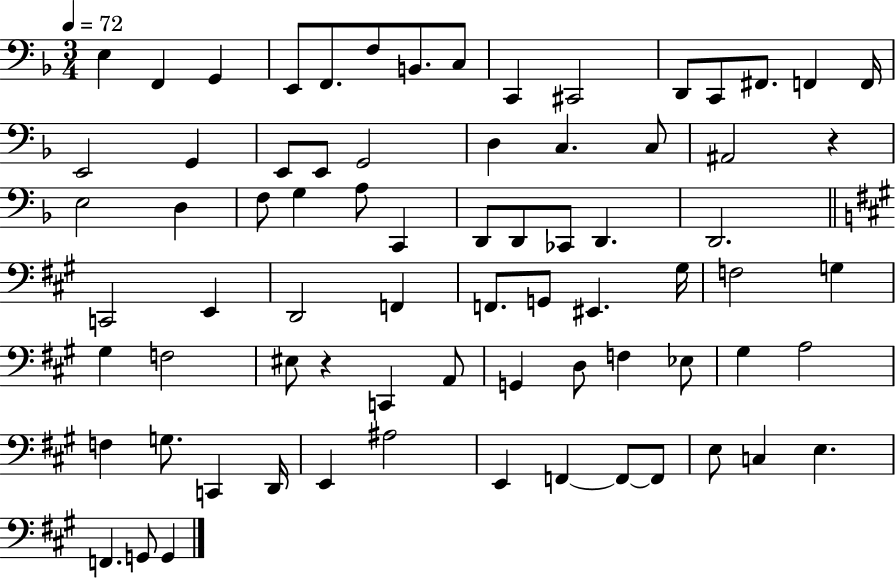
E3/q F2/q G2/q E2/e F2/e. F3/e B2/e. C3/e C2/q C#2/h D2/e C2/e F#2/e. F2/q F2/s E2/h G2/q E2/e E2/e G2/h D3/q C3/q. C3/e A#2/h R/q E3/h D3/q F3/e G3/q A3/e C2/q D2/e D2/e Cb2/e D2/q. D2/h. C2/h E2/q D2/h F2/q F2/e. G2/e E#2/q. G#3/s F3/h G3/q G#3/q F3/h E#3/e R/q C2/q A2/e G2/q D3/e F3/q Eb3/e G#3/q A3/h F3/q G3/e. C2/q D2/s E2/q A#3/h E2/q F2/q F2/e F2/e E3/e C3/q E3/q. F2/q. G2/e G2/q